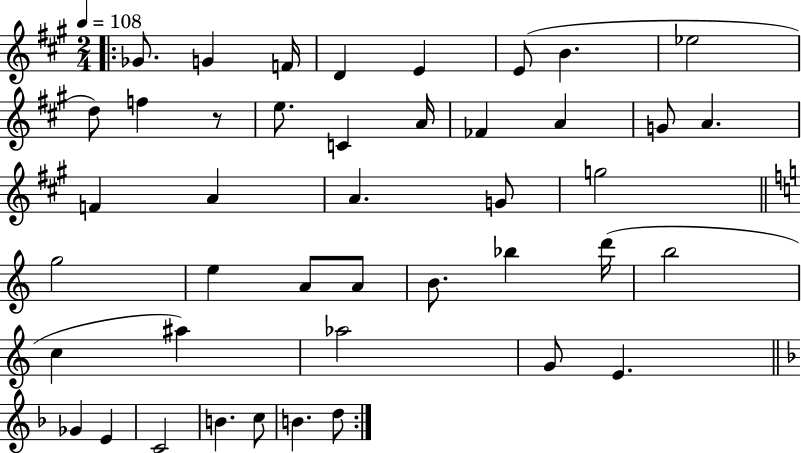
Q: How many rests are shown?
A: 1